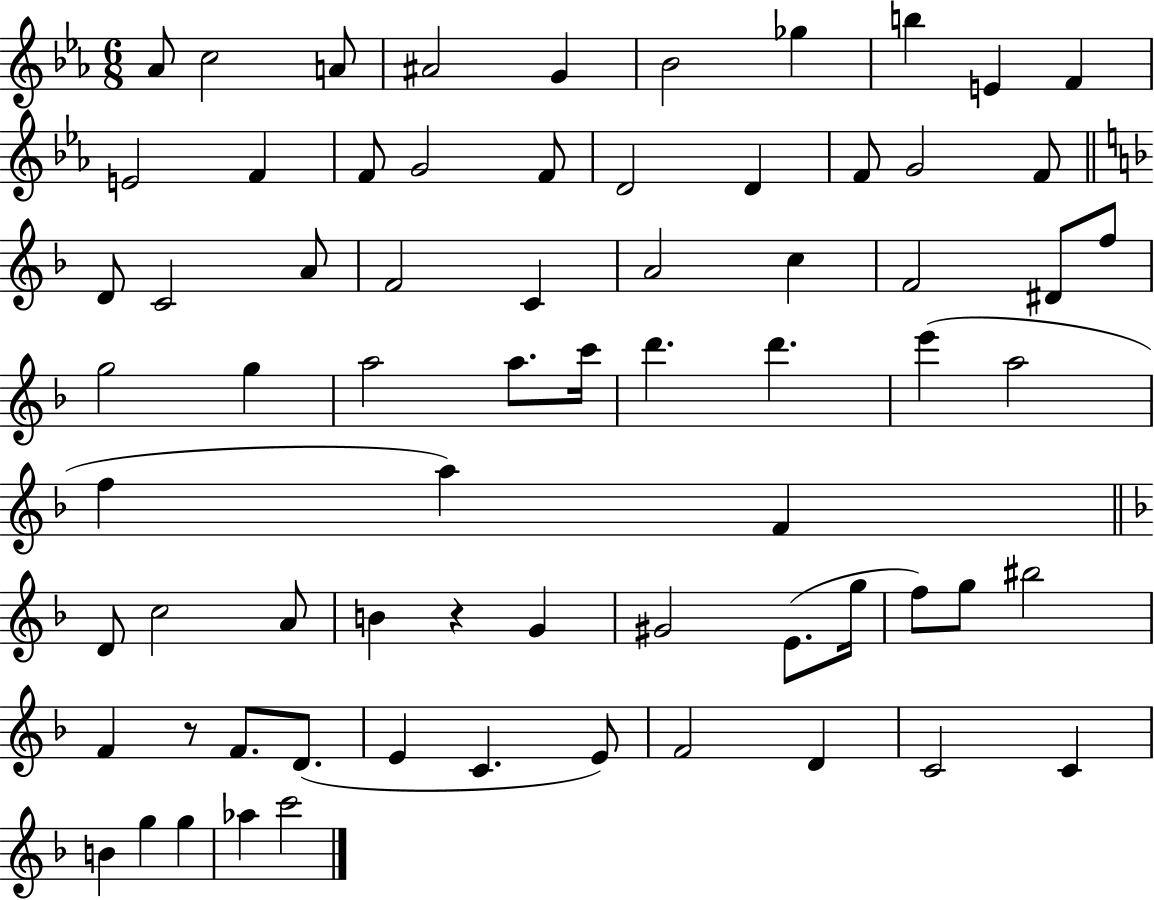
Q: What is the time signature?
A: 6/8